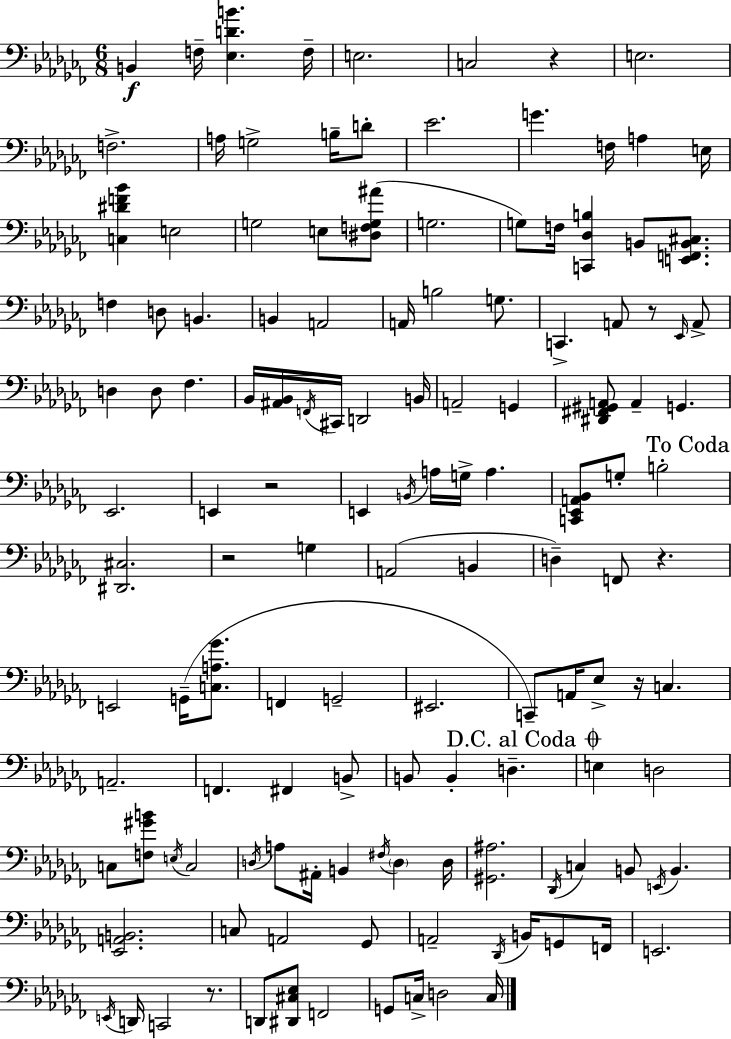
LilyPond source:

{
  \clef bass
  \numericTimeSignature
  \time 6/8
  \key aes \minor
  b,4\f f16-- <ees d' b'>4. f16-- | e2. | c2 r4 | e2. | \break f2.-> | a16 g2-> b16-- d'8-. | ees'2. | g'4. f16 a4 e16 | \break <c dis' f' bes'>4 e2 | g2 e8 <dis f g ais'>8( | g2. | g8) f16 <c, des b>4 b,8 <e, f, b, cis>8. | \break f4 d8 b,4. | b,4 a,2 | a,16 b2 g8. | c,4.-> a,8 r8 \grace { ees,16 } a,8-> | \break d4 d8 fes4. | bes,16 <ais, bes,>16 \acciaccatura { f,16 } cis,16 d,2 b,16 | a,2-- g,4 | <dis, fis, gis, a,>8 a,4-- g,4. | \break ees,2. | e,4 r2 | e,4 \acciaccatura { b,16 } a16 g16-> a4. | <c, ees, a, bes,>8 g8-. b2-. | \break \once \override Score.RehearsalMark.break-visibility = #begin-of-line-invisible \once \override Score.RehearsalMark.self-alignment-X = #RIGHT \mark "To Coda" <dis, cis>2. | r2 g4 | a,2( b,4 | d4--) f,8 r4. | \break e,2 g,16--( <c a ges'>8. | f,4 g,2-- | eis,2. | c,8--) a,16 ees8-> r16 c4. | \break a,2.-- | f,4. fis,4 b,8-> | b,8 b,4-. d4.-- | \once \override Score.RehearsalMark.break-visibility = #begin-of-line-invisible \once \override Score.RehearsalMark.self-alignment-X = #RIGHT \mark "D.C. al Coda" <>^\markup { \musicglyph "scripts.coda" } e4 d2 | \break c8 <f gis' b'>8 \acciaccatura { e16 } c2 | \acciaccatura { d16 } a8 ais,16-. b,4 \acciaccatura { fis16 } \parenthesize d4 d16 | <gis, ais>2. | \acciaccatura { des,16 } c4 b,8 \acciaccatura { e,16 } b,4. | \break <ees, a, b,>2. | c8 a,2 ges,8 | a,2-- \acciaccatura { des,16 } b,16 g,8 f,16 | e,2. | \break \acciaccatura { e,16 } d,16 c,2 r8. | d,8 <dis, cis ees>8 f,2 | g,8 c16-> d2 c16 | \bar "|."
}